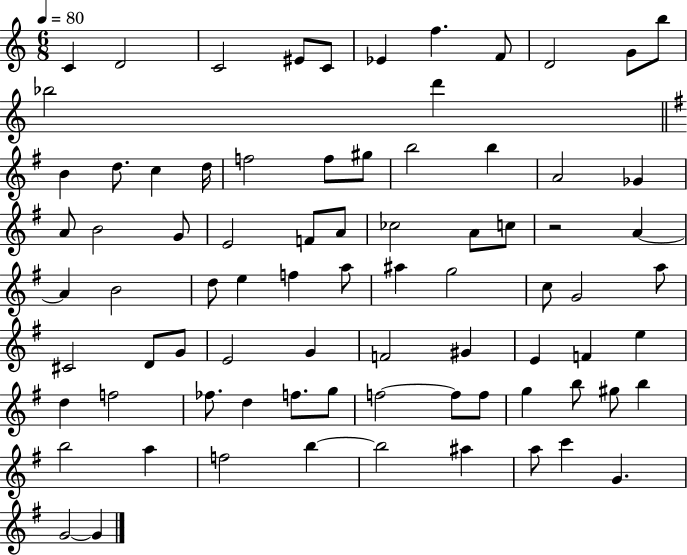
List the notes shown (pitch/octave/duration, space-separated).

C4/q D4/h C4/h E#4/e C4/e Eb4/q F5/q. F4/e D4/h G4/e B5/e Bb5/h D6/q B4/q D5/e. C5/q D5/s F5/h F5/e G#5/e B5/h B5/q A4/h Gb4/q A4/e B4/h G4/e E4/h F4/e A4/e Cb5/h A4/e C5/e R/h A4/q A4/q B4/h D5/e E5/q F5/q A5/e A#5/q G5/h C5/e G4/h A5/e C#4/h D4/e G4/e E4/h G4/q F4/h G#4/q E4/q F4/q E5/q D5/q F5/h Fb5/e. D5/q F5/e. G5/e F5/h F5/e F5/e G5/q B5/e G#5/e B5/q B5/h A5/q F5/h B5/q B5/h A#5/q A5/e C6/q G4/q. G4/h G4/q